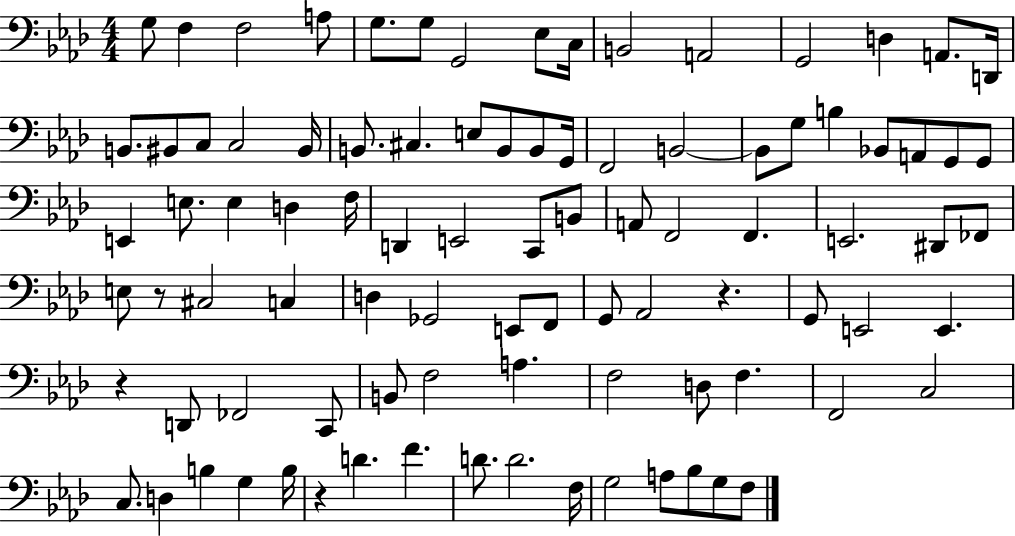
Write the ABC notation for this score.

X:1
T:
M:4/4
L:1/8
K:Ab clef=bass
G, F,2 F,4 =A, | G,3/2 G, G,,4 E, C,/2 | =B,,4 =A,,4 | G,,4 =D,2 =A,,3/2 =D,,/2 |
=B,,3/2 ^B,, C, C,4 ^B,,/2 | =B,,3/2 ^C,3 =E, =B,, =B,, G,,/2 | F,,4 =B,,4- | =B,, G, =B,2 _B,, =A,, G,, G,, |
=E,,2 =E,3/2 =E,2 =D,2 F,/2 | =D,,2 =E,,4 C,, =B,, | =A,, F,,4 F,,3 | =E,,6 ^D,, _F,, |
=E, z ^C,4 =C,2 | =D,2 _G,,4 =E,, F,, | G,, A,,4 z3 | G,, =E,,4 =E,,3 |
z2 =D,, _F,,4 C,, | =B,, F,4 =A,3 | F,4 =D, F,3 | F,,4 C,4 |
C,3/2 =D,2 =B,2 G,2 =B,/2 | z2 =D3 F3 | =D3/2 =D6 F,/2 | G,4 =A, B, G, F, |]